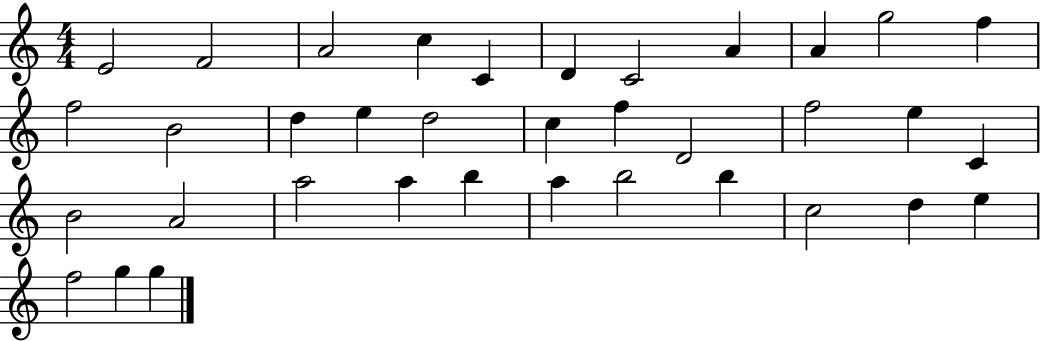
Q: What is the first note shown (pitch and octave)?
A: E4